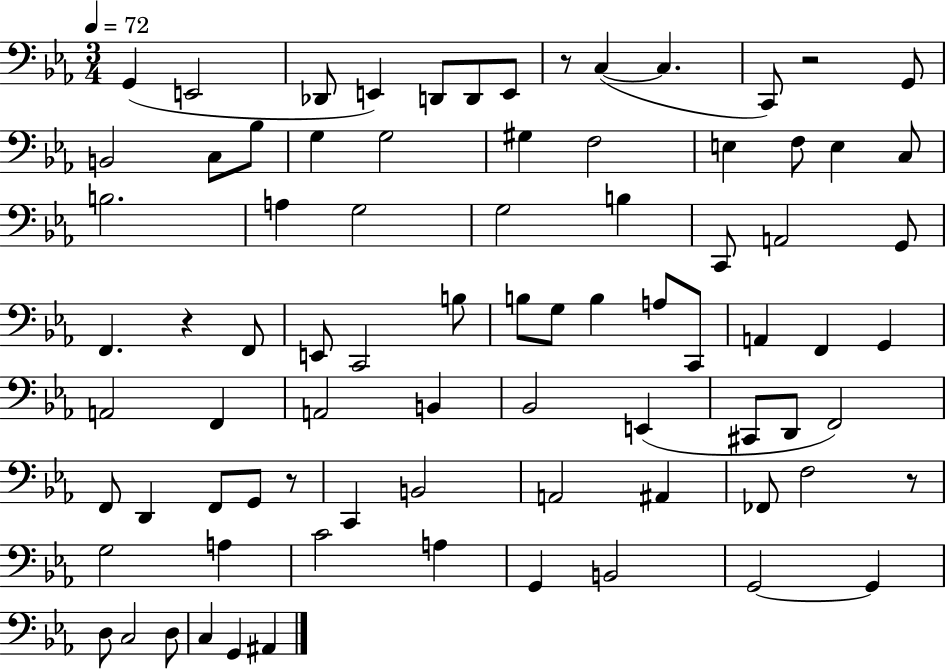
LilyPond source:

{
  \clef bass
  \numericTimeSignature
  \time 3/4
  \key ees \major
  \tempo 4 = 72
  g,4( e,2 | des,8 e,4) d,8 d,8 e,8 | r8 c4~( c4. | c,8) r2 g,8 | \break b,2 c8 bes8 | g4 g2 | gis4 f2 | e4 f8 e4 c8 | \break b2. | a4 g2 | g2 b4 | c,8 a,2 g,8 | \break f,4. r4 f,8 | e,8 c,2 b8 | b8 g8 b4 a8 c,8 | a,4 f,4 g,4 | \break a,2 f,4 | a,2 b,4 | bes,2 e,4( | cis,8 d,8 f,2) | \break f,8 d,4 f,8 g,8 r8 | c,4 b,2 | a,2 ais,4 | fes,8 f2 r8 | \break g2 a4 | c'2 a4 | g,4 b,2 | g,2~ g,4 | \break d8 c2 d8 | c4 g,4 ais,4 | \bar "|."
}